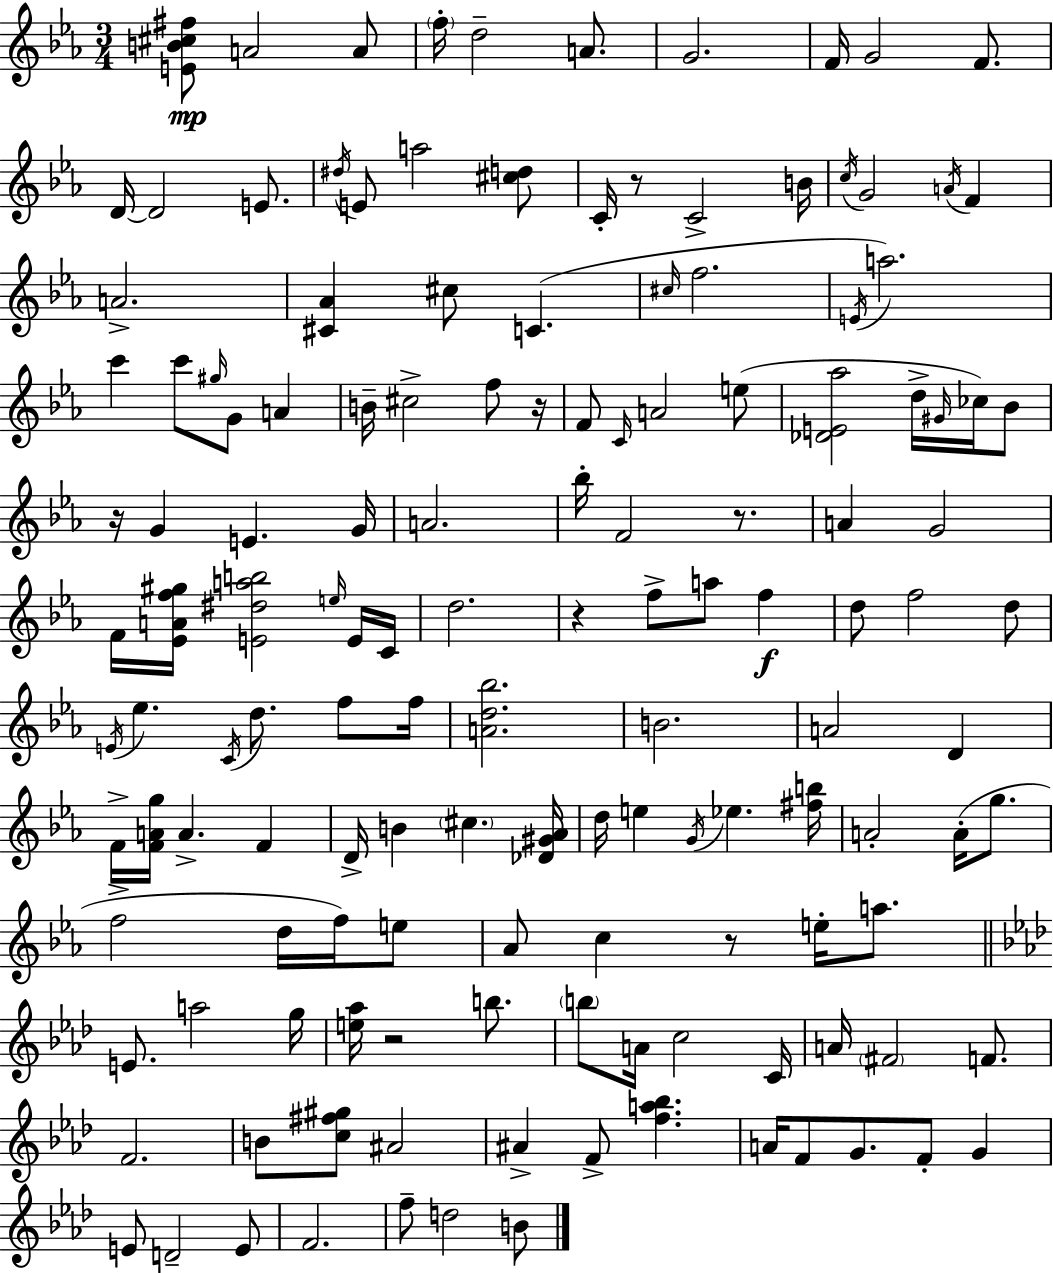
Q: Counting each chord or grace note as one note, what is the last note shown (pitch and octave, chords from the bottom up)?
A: B4